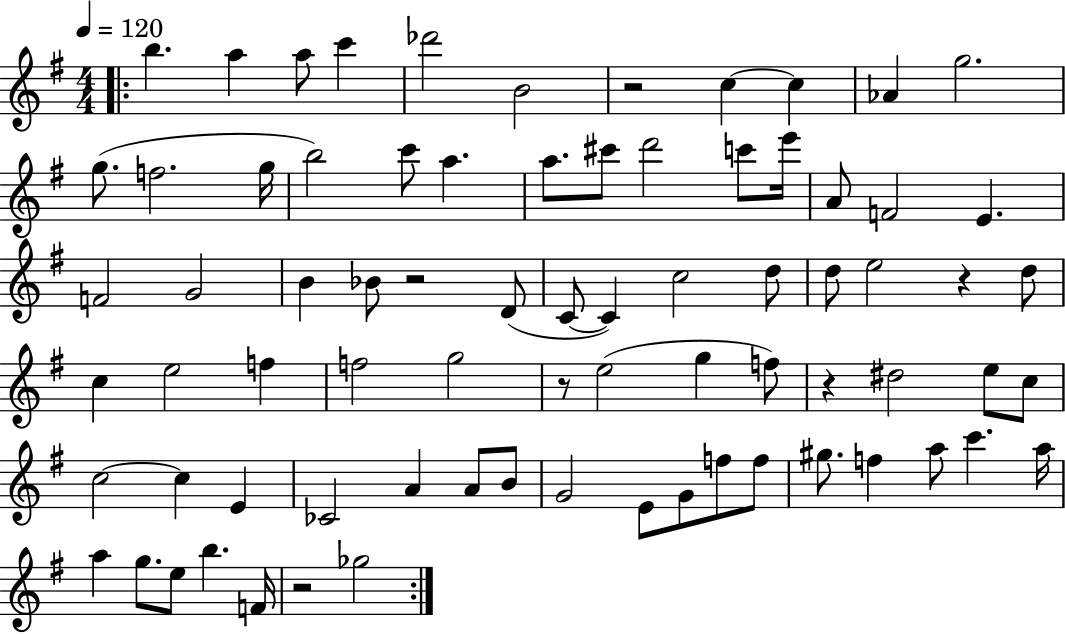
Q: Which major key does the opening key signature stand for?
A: G major